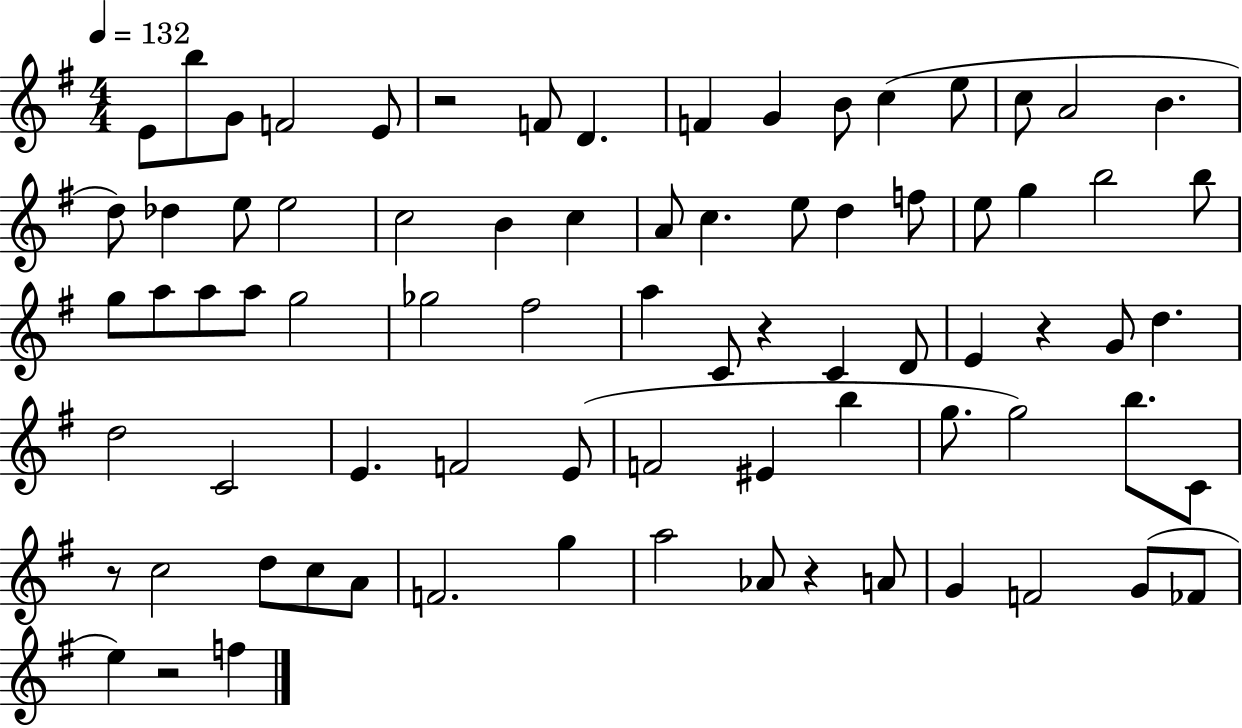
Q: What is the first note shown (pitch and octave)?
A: E4